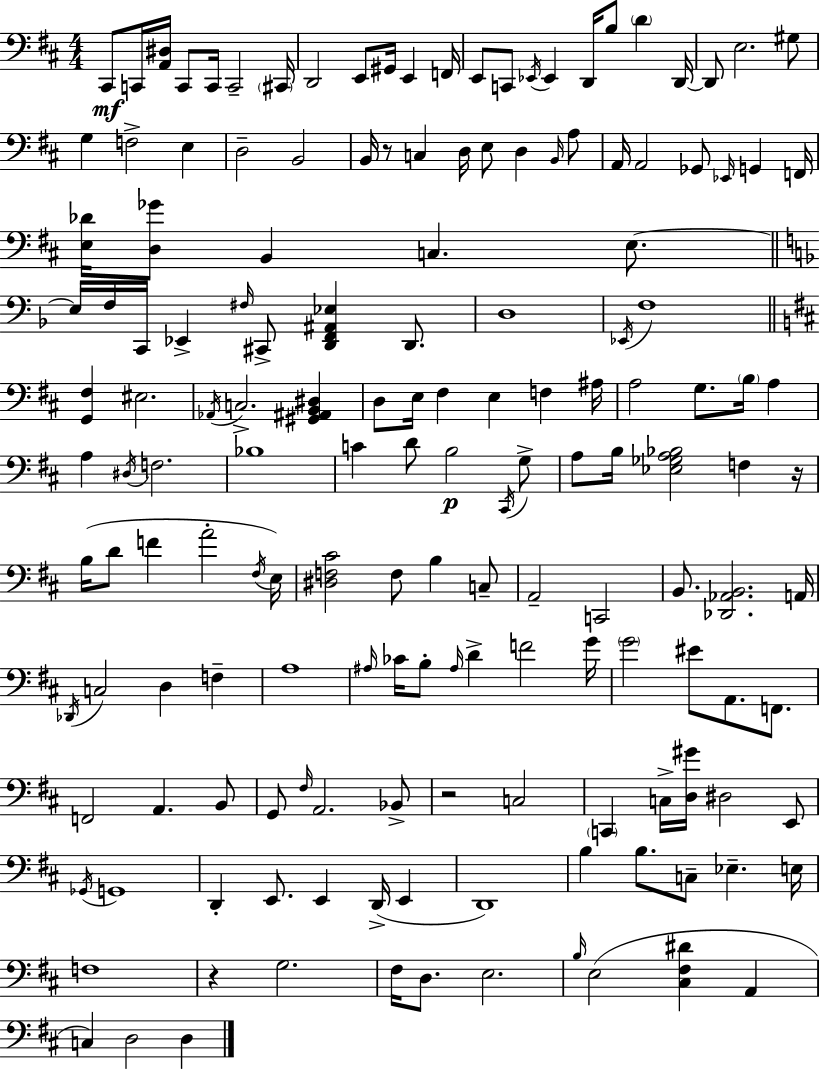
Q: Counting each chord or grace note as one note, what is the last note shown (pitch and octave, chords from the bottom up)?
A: D3